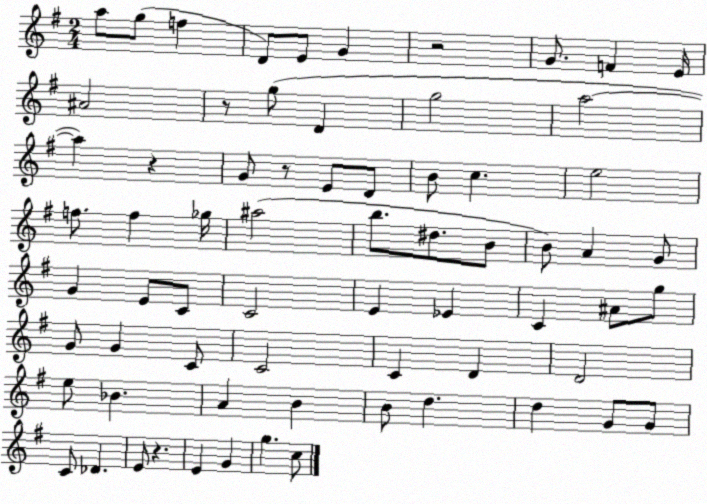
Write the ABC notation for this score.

X:1
T:
M:2/4
L:1/8
K:G
a (g =f2 | D) E G2 | z4 | G3/2 =F2 E/2 |
^A4 | z (g D2 | g4 | a4- |
a2) z2 | G z E D | B c3 | e4 |
=f3/2 =f2 _g/2 | (^a4 | b3/2 ^d3/2 B | B) A2 G |
G2 E C | C4 | E2 _E2 | C2 ^A g |
G G2 C | C4 | C2 D2 | D4 |
e _B3 | A2 B2 | B d3 | d2 G G |
C _D3 | E z3 | E2 G2 | g3 c |]